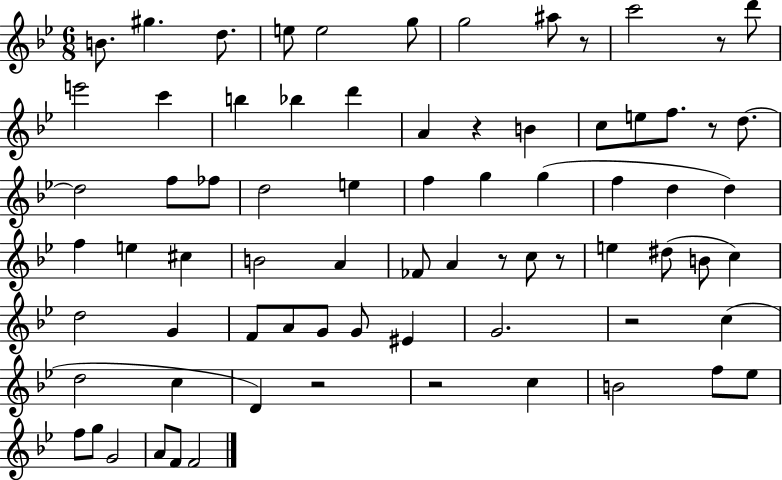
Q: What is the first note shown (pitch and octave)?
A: B4